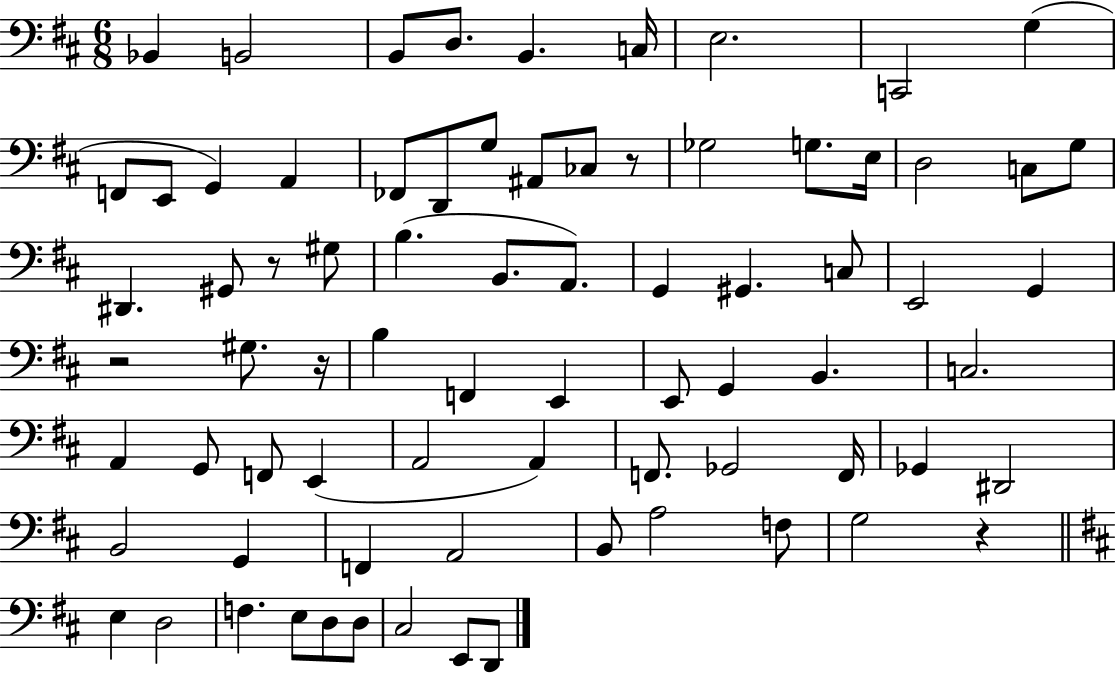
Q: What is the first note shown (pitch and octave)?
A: Bb2